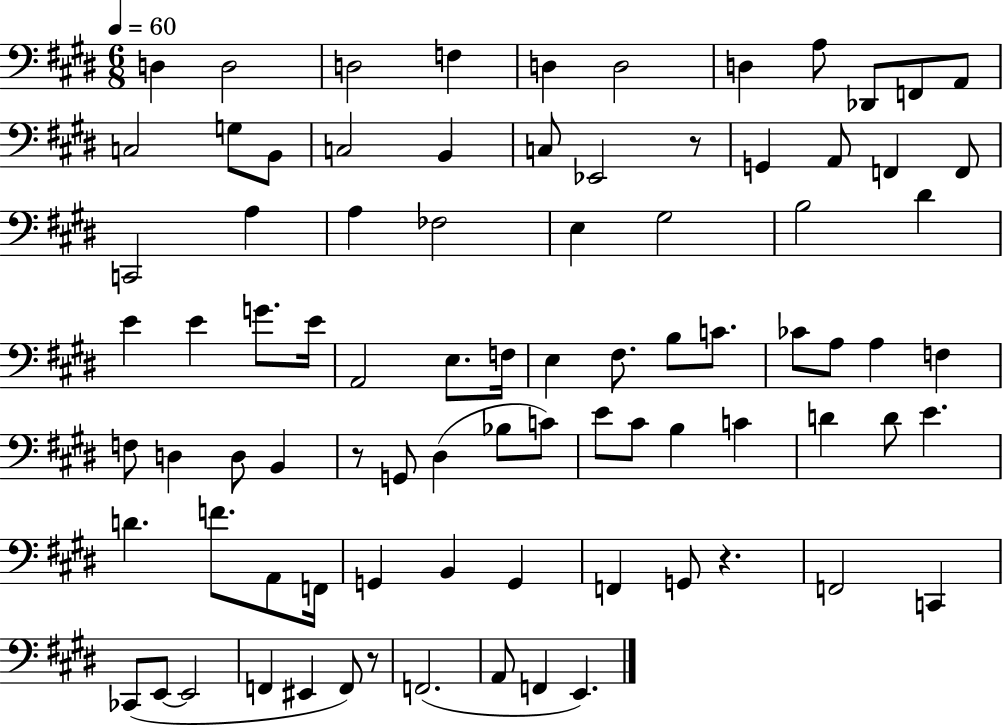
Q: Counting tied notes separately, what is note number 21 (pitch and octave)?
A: F2